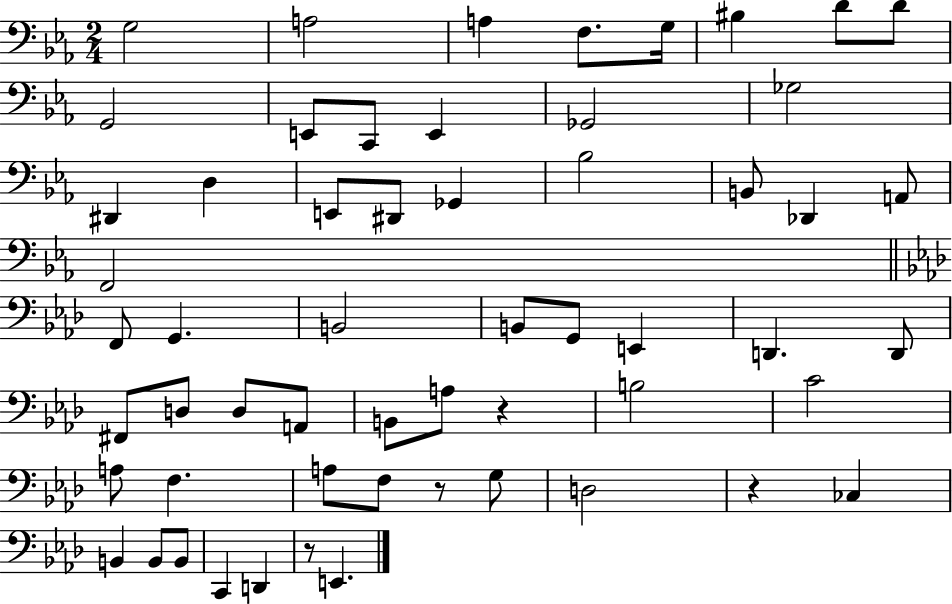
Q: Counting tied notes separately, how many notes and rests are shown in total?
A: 57